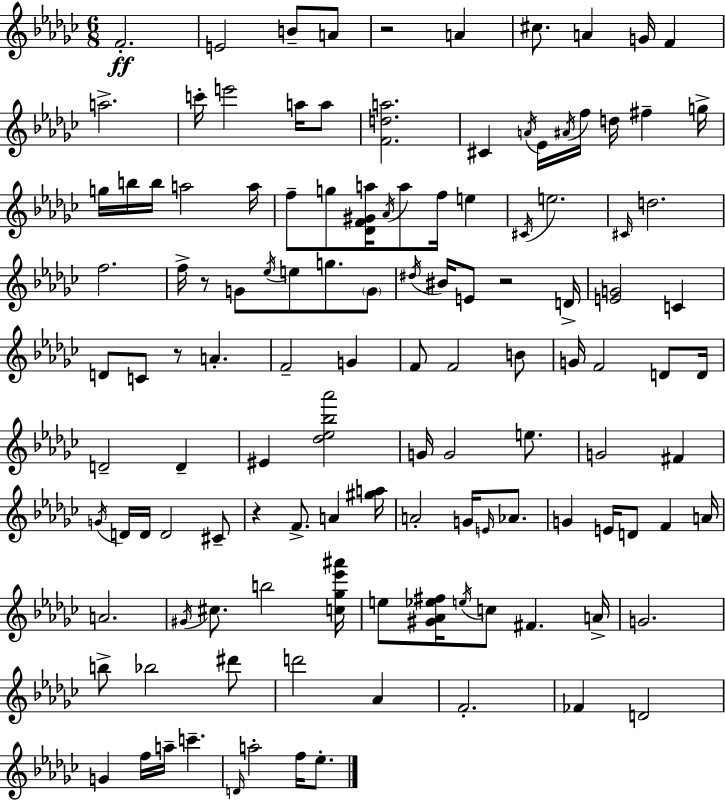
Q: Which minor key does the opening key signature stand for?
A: Eb minor